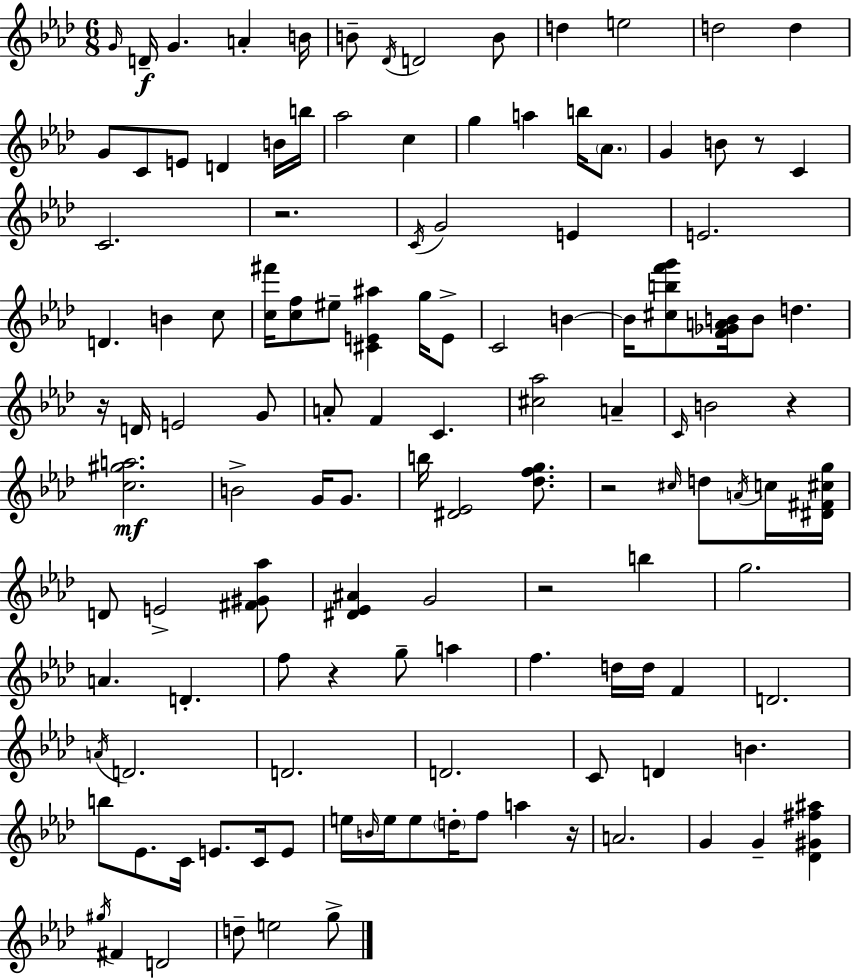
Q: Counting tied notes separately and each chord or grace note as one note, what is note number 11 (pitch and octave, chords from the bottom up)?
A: E5